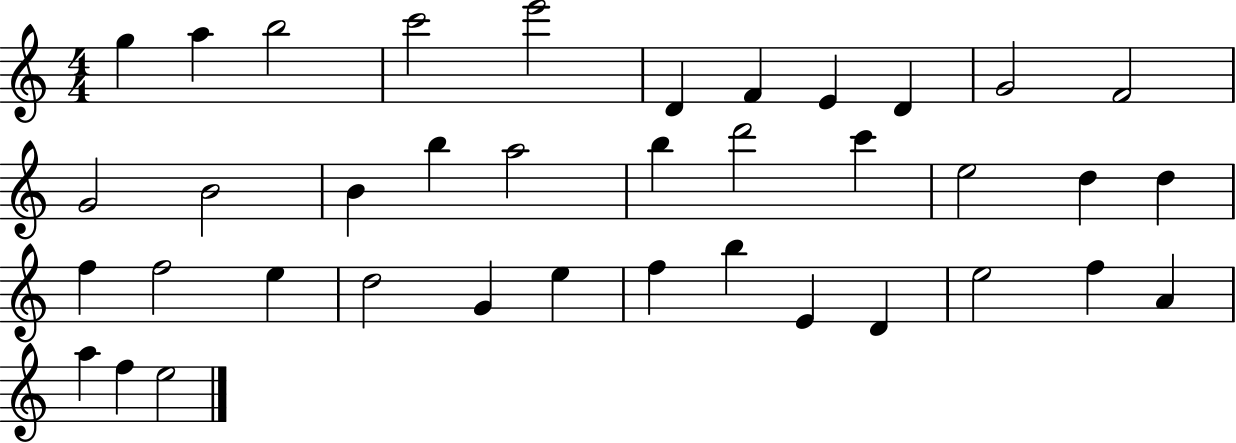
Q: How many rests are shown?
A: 0